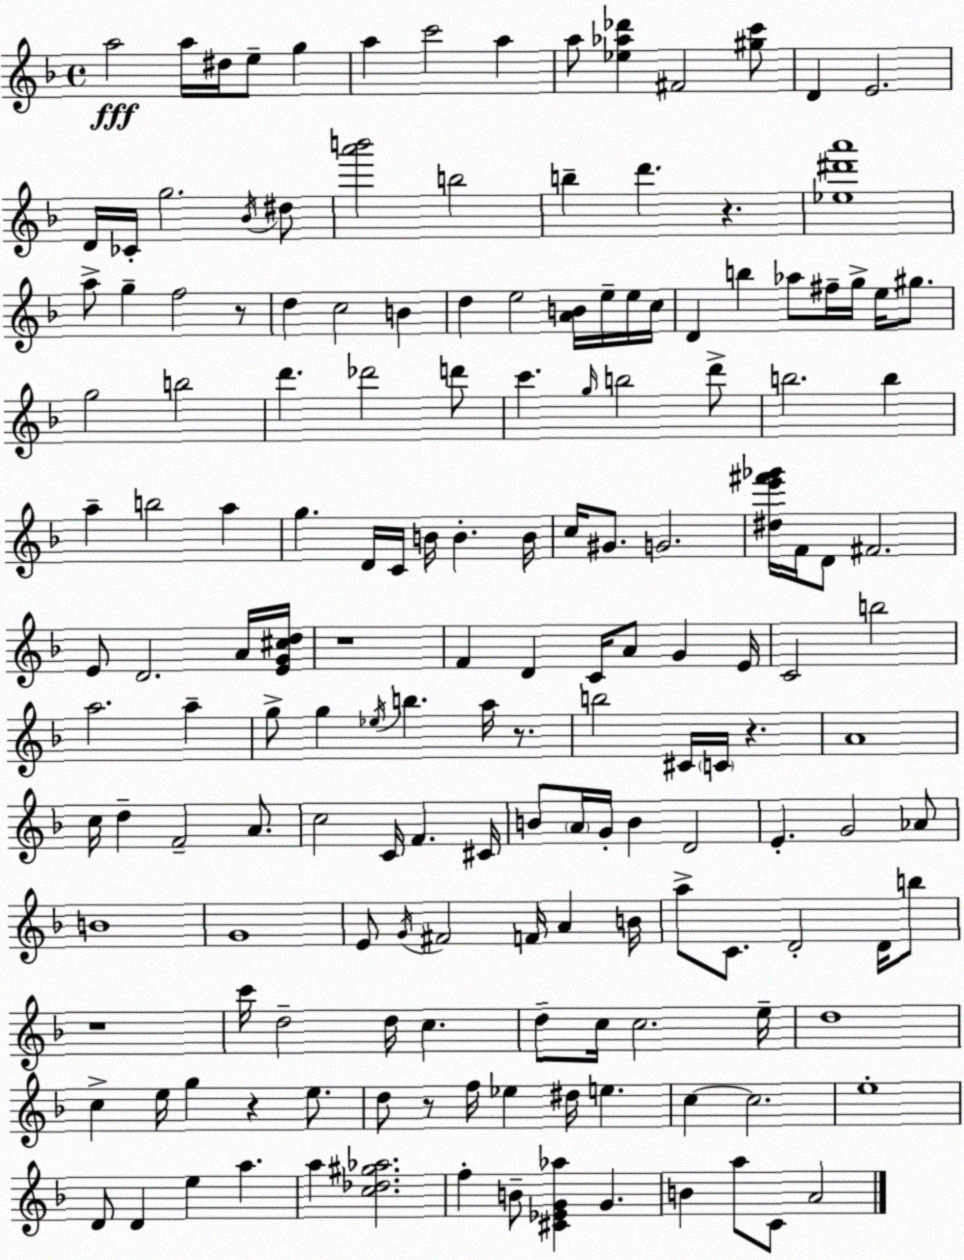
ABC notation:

X:1
T:
M:C
L:1/8
K:F
!fff!a4 a/2 ^d/2 !tenuto!e g2 | a2 c'4 a2 | a [_e_a_d']2 ^F4 [^gc'] | D2 E6 |
D/2 ._C/2 g6 {/B/2} ^d | [a'=b']4 =b4 | !tenuto!=b2 d'3 z3 | [_e^d'a']8 |
!accent!a !tenuto!g2 f4 z | d2 c4 =B2 | d2 e4 [A=B]/2 !tenuto!e/2 e/2 c/2 | D2 =b2 _a !tenuto!^f/2 !accent!g/2 e/2 ^g3/2 |
g4 =b4 | d'3 _d'4 =d' | c'3 {g/2} =b4 !accent!d' | =b6 =b2 |
!tenuto!a2 =b4 a2 | g3 D/2 C/2 =B/2 .=B3 =B/2 | c/2 ^G3/2 =G6 | [^de'^f'_g']/2 =F/2 =D ^F6 |
E D6 A/2 [EG^cd]/2 | z8 | F2 D2 C/2 A G2 E/2 | C4 =b4 |
a6 !tenuto!a2 | !accent!g g2 {/_e/2} =b3 a/2 z3/2 | =b4 ^C/2 =C/2 z3 | A8 |
c/2 !tenuto!d2 !tenuto!F4 A3/2 | c4 C/2 F3 ^C/2 | =B A/2 .G/2 =B2 D4 | .E3 G4 _A |
=B8 | G8 | E {/G/2} ^F4 =F/2 A2 =B/2 | !accent!a C3/2 .D4 D/2 =b |
z8 | c'/2 !tenuto!d4 d/2 c3 | !tenuto!d c/2 c6 !tenuto!e/2 | d8 |
!accent!c2 e/2 g2 z2 e3/2 | d z f/2 _e2 ^d/2 =e3 | c2- c6 | .e8 |
D D2 e2 a3 | a2 [c_d^g_a]6 | .f2 !tenuto!=B [^C_EG_a]2 G3 | =B2 a C A4 |]